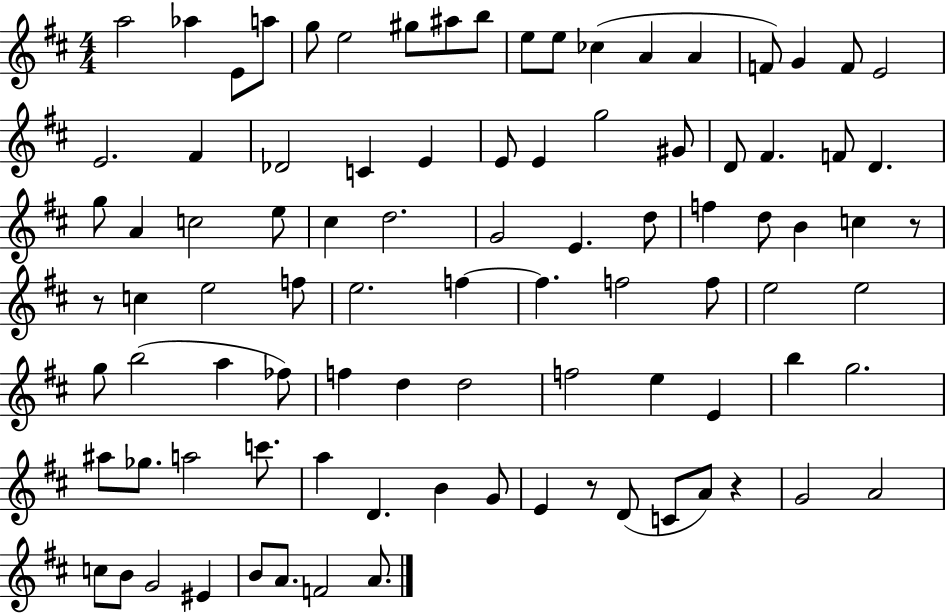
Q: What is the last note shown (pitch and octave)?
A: A4